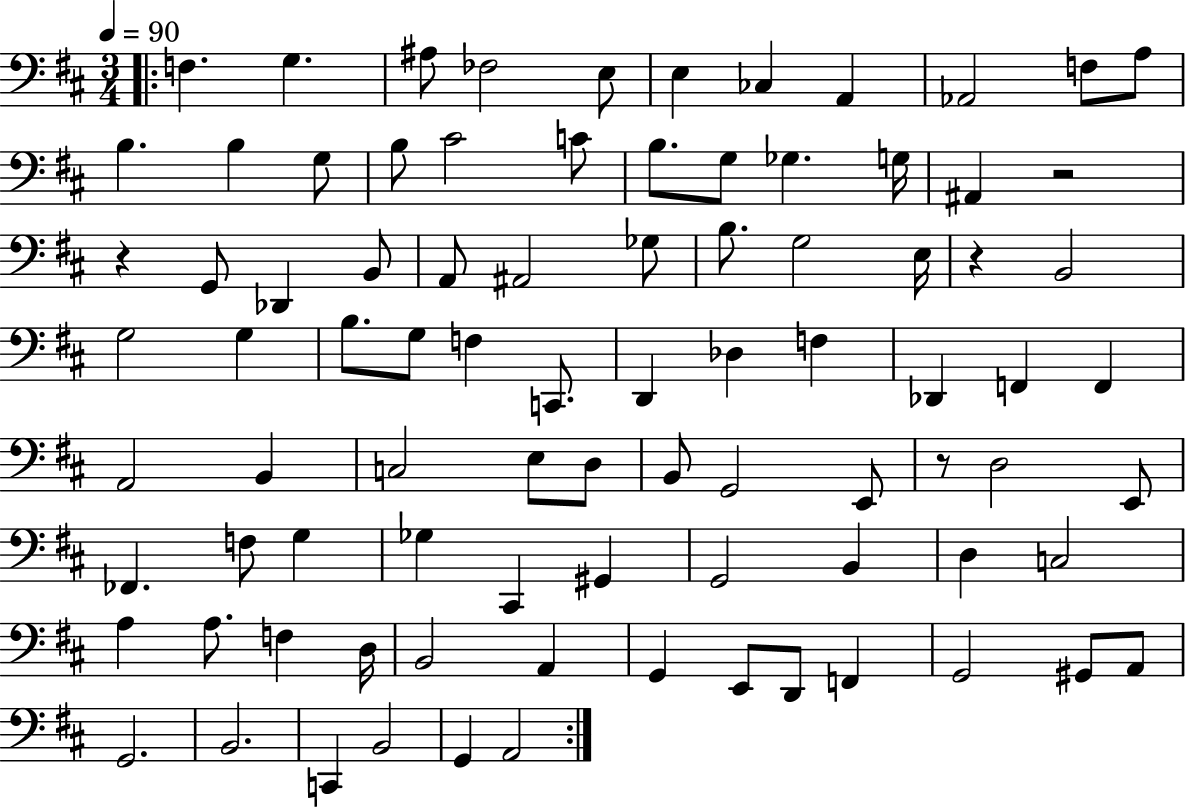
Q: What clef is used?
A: bass